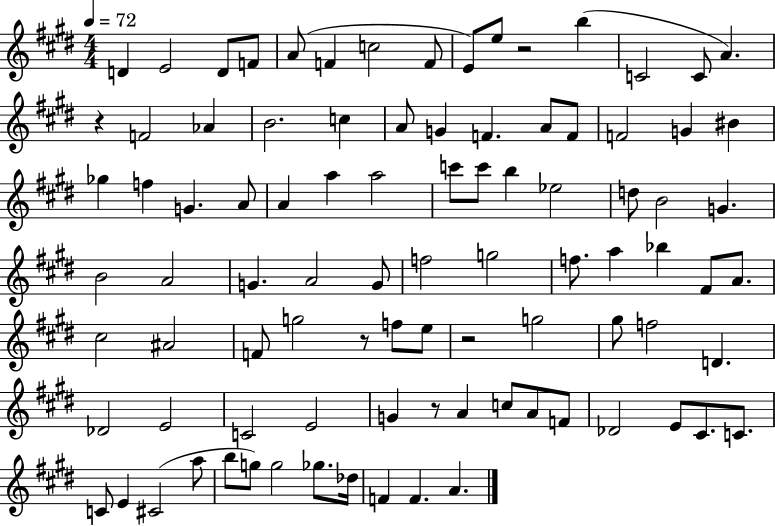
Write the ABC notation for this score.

X:1
T:
M:4/4
L:1/8
Q:1/4=72
K:E
=D2 E4 =D =F | (A =F2 =c4 =F | E) e z4 (b2 | =C4 =C A3) |
z2 =F4 _A2 | B6 =c2 | A =G2 =F3 A =F | =F4 =G2 ^B2 |
_g2 =f2 =G3 A | A2 a2 a4 | =c' =c' b2 _e4 | =d B4 =G3 |
B4 A4 | =G3 A4 =G | =f4 =g4 | =f3/2 a2 _b2 ^F A3/2 |
c4 ^A4 | =F =g4 z =f e | z4 =g4 | g =f4 =D3 |
_D4 E4 | =C4 E4 | =G2 z A2 =c A =F | _D4 E C3/2 =C3/2 |
=C E2 (^C4 a | b =g) =g4 _g3/2 _d/2 | =F2 =F3 A3 |]